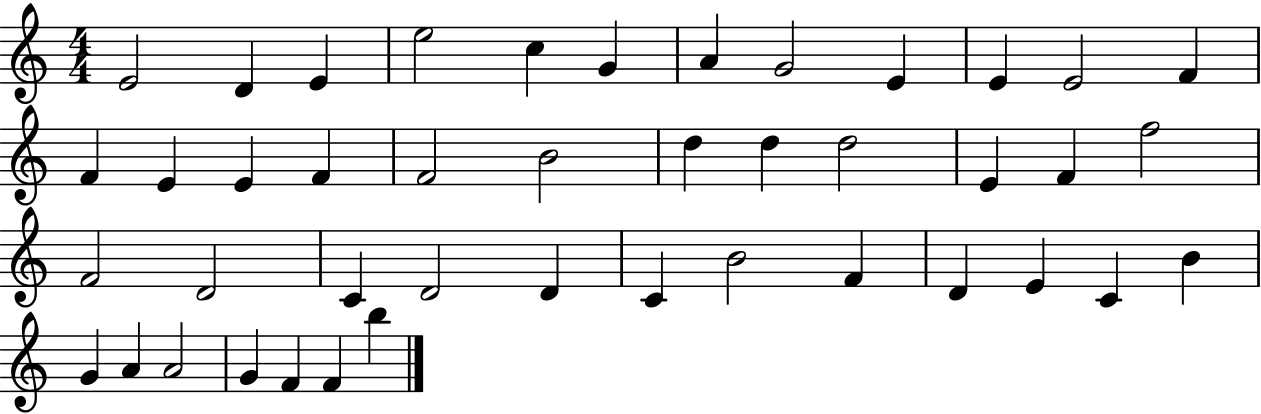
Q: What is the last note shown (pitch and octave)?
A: B5